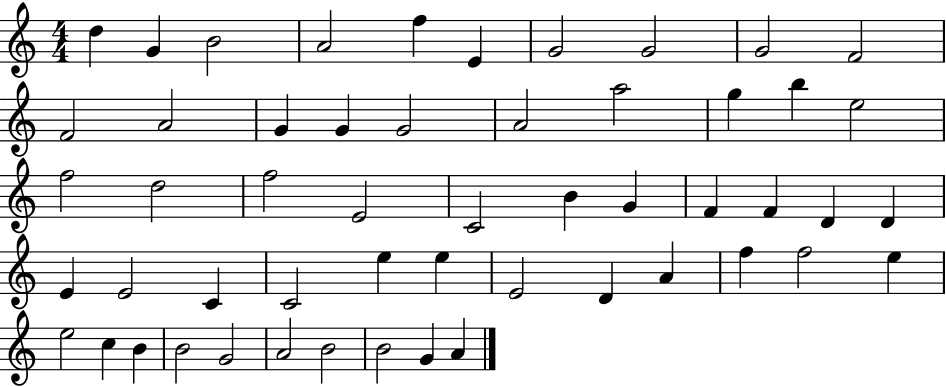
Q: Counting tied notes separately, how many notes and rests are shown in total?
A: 53